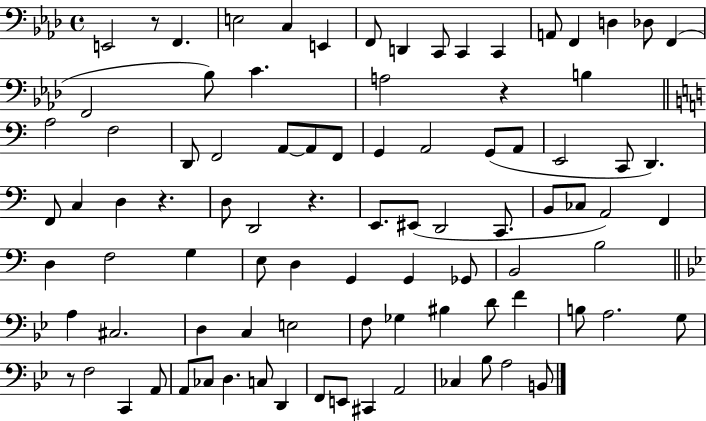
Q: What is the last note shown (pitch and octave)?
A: B2